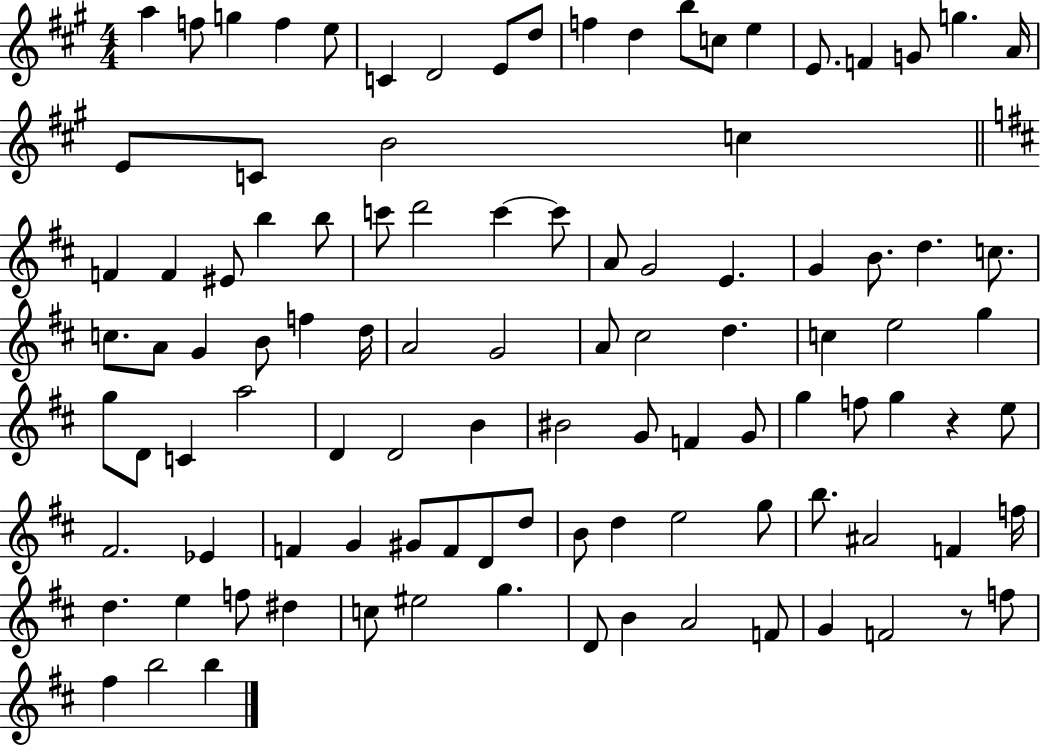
{
  \clef treble
  \numericTimeSignature
  \time 4/4
  \key a \major
  a''4 f''8 g''4 f''4 e''8 | c'4 d'2 e'8 d''8 | f''4 d''4 b''8 c''8 e''4 | e'8. f'4 g'8 g''4. a'16 | \break e'8 c'8 b'2 c''4 | \bar "||" \break \key b \minor f'4 f'4 eis'8 b''4 b''8 | c'''8 d'''2 c'''4~ c'''8 | a'8 g'2 e'4. | g'4 b'8. d''4. c''8. | \break c''8. a'8 g'4 b'8 f''4 d''16 | a'2 g'2 | a'8 cis''2 d''4. | c''4 e''2 g''4 | \break g''8 d'8 c'4 a''2 | d'4 d'2 b'4 | bis'2 g'8 f'4 g'8 | g''4 f''8 g''4 r4 e''8 | \break fis'2. ees'4 | f'4 g'4 gis'8 f'8 d'8 d''8 | b'8 d''4 e''2 g''8 | b''8. ais'2 f'4 f''16 | \break d''4. e''4 f''8 dis''4 | c''8 eis''2 g''4. | d'8 b'4 a'2 f'8 | g'4 f'2 r8 f''8 | \break fis''4 b''2 b''4 | \bar "|."
}